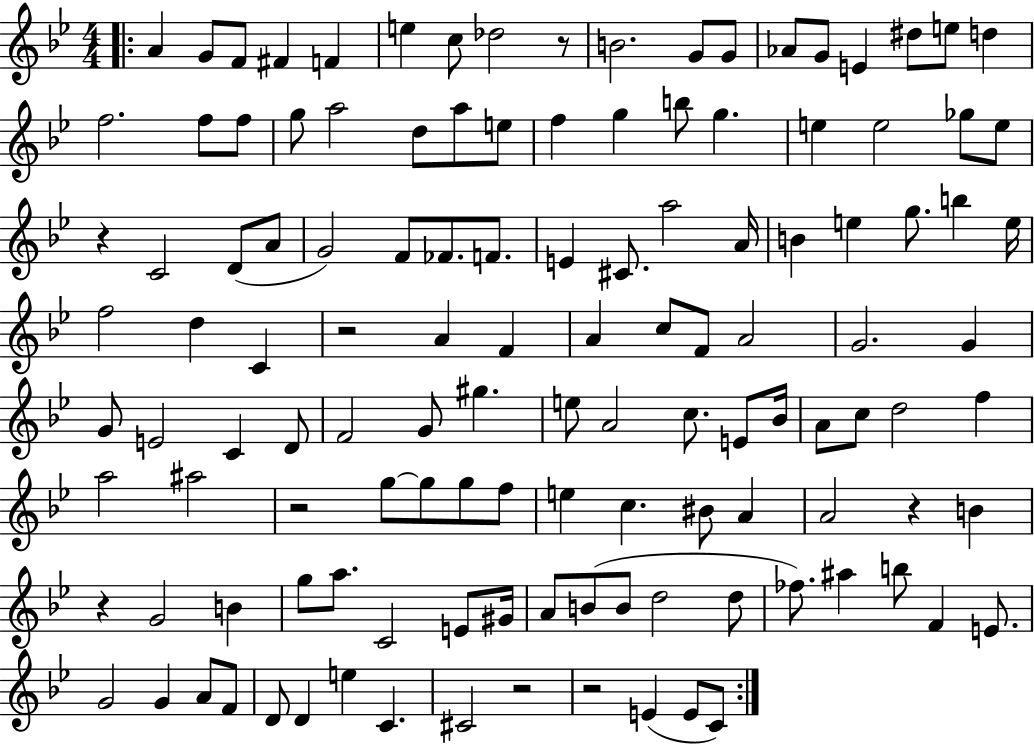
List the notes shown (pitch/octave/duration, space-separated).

A4/q G4/e F4/e F#4/q F4/q E5/q C5/e Db5/h R/e B4/h. G4/e G4/e Ab4/e G4/e E4/q D#5/e E5/e D5/q F5/h. F5/e F5/e G5/e A5/h D5/e A5/e E5/e F5/q G5/q B5/e G5/q. E5/q E5/h Gb5/e E5/e R/q C4/h D4/e A4/e G4/h F4/e Fb4/e. F4/e. E4/q C#4/e. A5/h A4/s B4/q E5/q G5/e. B5/q E5/s F5/h D5/q C4/q R/h A4/q F4/q A4/q C5/e F4/e A4/h G4/h. G4/q G4/e E4/h C4/q D4/e F4/h G4/e G#5/q. E5/e A4/h C5/e. E4/e Bb4/s A4/e C5/e D5/h F5/q A5/h A#5/h R/h G5/e G5/e G5/e F5/e E5/q C5/q. B#4/e A4/q A4/h R/q B4/q R/q G4/h B4/q G5/e A5/e. C4/h E4/e G#4/s A4/e B4/e B4/e D5/h D5/e Fb5/e. A#5/q B5/e F4/q E4/e. G4/h G4/q A4/e F4/e D4/e D4/q E5/q C4/q. C#4/h R/h R/h E4/q E4/e C4/e